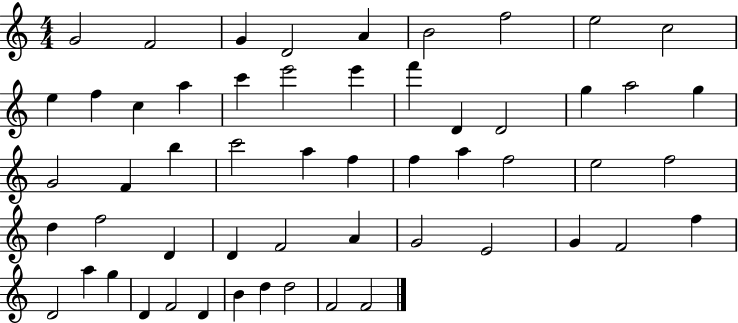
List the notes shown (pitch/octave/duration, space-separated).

G4/h F4/h G4/q D4/h A4/q B4/h F5/h E5/h C5/h E5/q F5/q C5/q A5/q C6/q E6/h E6/q F6/q D4/q D4/h G5/q A5/h G5/q G4/h F4/q B5/q C6/h A5/q F5/q F5/q A5/q F5/h E5/h F5/h D5/q F5/h D4/q D4/q F4/h A4/q G4/h E4/h G4/q F4/h F5/q D4/h A5/q G5/q D4/q F4/h D4/q B4/q D5/q D5/h F4/h F4/h